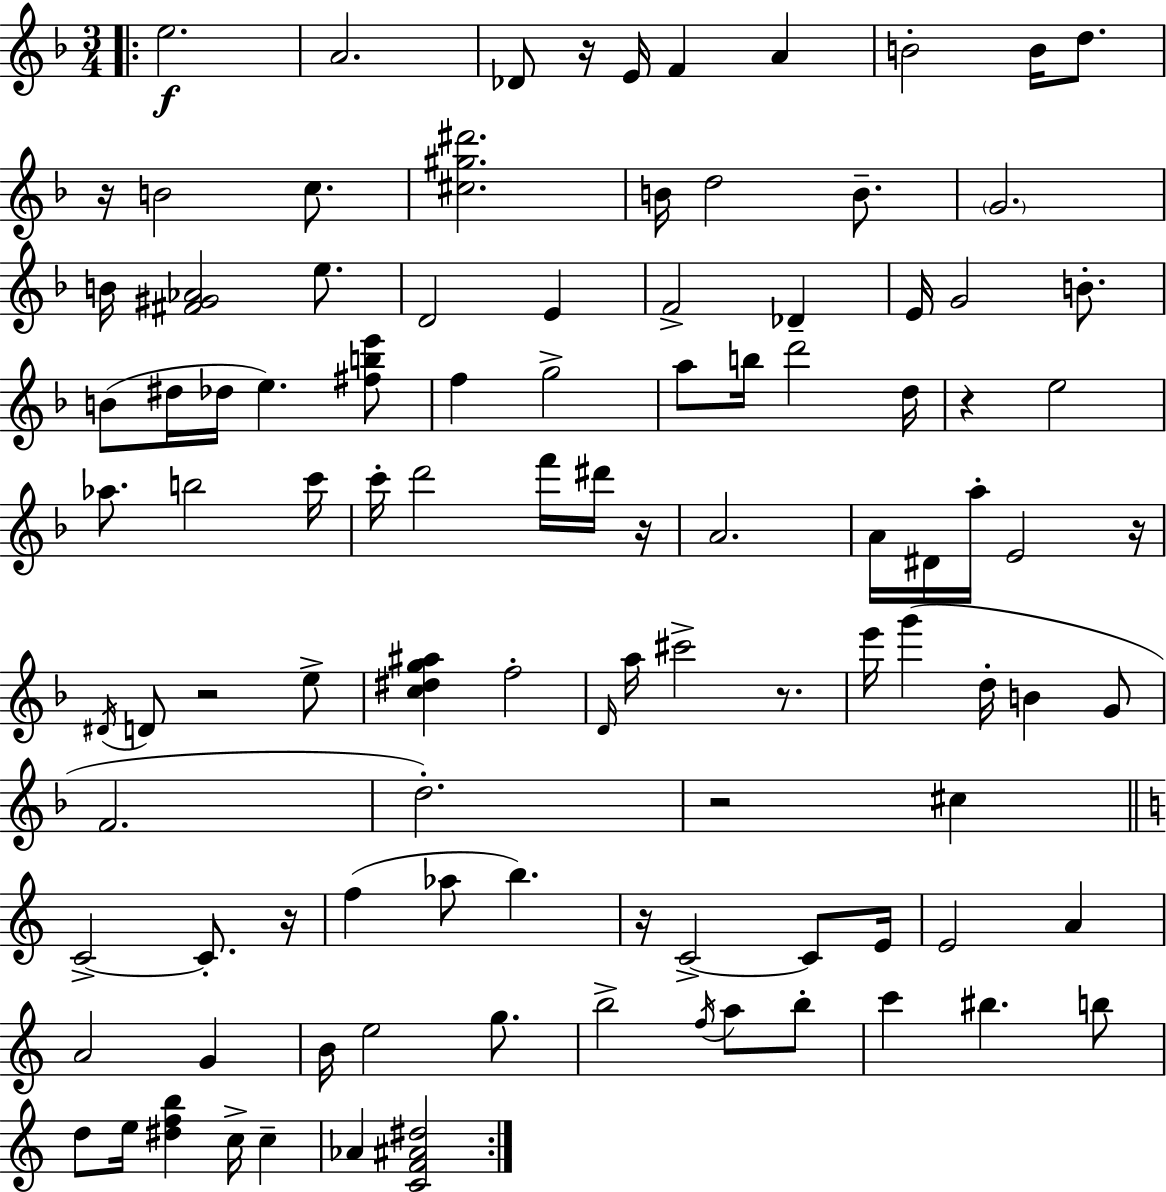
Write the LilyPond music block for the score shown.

{
  \clef treble
  \numericTimeSignature
  \time 3/4
  \key d \minor
  \repeat volta 2 { \bar ".|:" e''2.\f | a'2. | des'8 r16 e'16 f'4 a'4 | b'2-. b'16 d''8. | \break r16 b'2 c''8. | <cis'' gis'' dis'''>2. | b'16 d''2 b'8.-- | \parenthesize g'2. | \break b'16 <fis' gis' aes'>2 e''8. | d'2 e'4 | f'2-> des'4-- | e'16 g'2 b'8.-. | \break b'8( dis''16 des''16 e''4.) <fis'' b'' e'''>8 | f''4 g''2-> | a''8 b''16 d'''2 d''16 | r4 e''2 | \break aes''8. b''2 c'''16 | c'''16-. d'''2 f'''16 dis'''16 r16 | a'2. | a'16 dis'16 a''16-. e'2 r16 | \break \acciaccatura { dis'16 } d'8 r2 e''8-> | <c'' dis'' g'' ais''>4 f''2-. | \grace { d'16 } a''16 cis'''2-> r8. | e'''16 g'''4( d''16-. b'4 g'8 | \break f'2. | d''2.-.) | r2 cis''4 | \bar "||" \break \key c \major c'2->~ c'8.-. r16 | f''4( aes''8 b''4.) | r16 c'2->~ c'8 e'16 | e'2 a'4 | \break a'2 g'4 | b'16 e''2 g''8. | b''2-> \acciaccatura { f''16 } a''8 b''8-. | c'''4 bis''4. b''8 | \break d''8 e''16 <dis'' f'' b''>4 c''16-> c''4-- | aes'4 <c' f' ais' dis''>2 | }
}